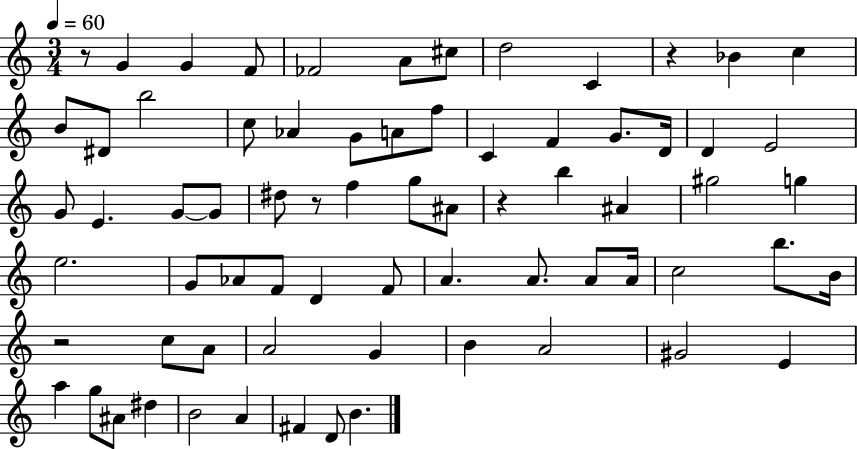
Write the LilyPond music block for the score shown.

{
  \clef treble
  \numericTimeSignature
  \time 3/4
  \key c \major
  \tempo 4 = 60
  r8 g'4 g'4 f'8 | fes'2 a'8 cis''8 | d''2 c'4 | r4 bes'4 c''4 | \break b'8 dis'8 b''2 | c''8 aes'4 g'8 a'8 f''8 | c'4 f'4 g'8. d'16 | d'4 e'2 | \break g'8 e'4. g'8~ g'8 | dis''8 r8 f''4 g''8 ais'8 | r4 b''4 ais'4 | gis''2 g''4 | \break e''2. | g'8 aes'8 f'8 d'4 f'8 | a'4. a'8. a'8 a'16 | c''2 b''8. b'16 | \break r2 c''8 a'8 | a'2 g'4 | b'4 a'2 | gis'2 e'4 | \break a''4 g''8 ais'8 dis''4 | b'2 a'4 | fis'4 d'8 b'4. | \bar "|."
}